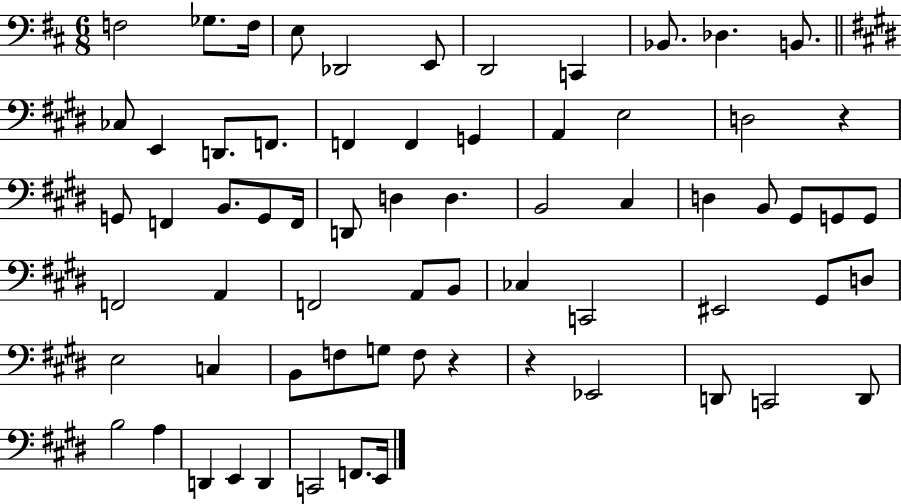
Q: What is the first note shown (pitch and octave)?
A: F3